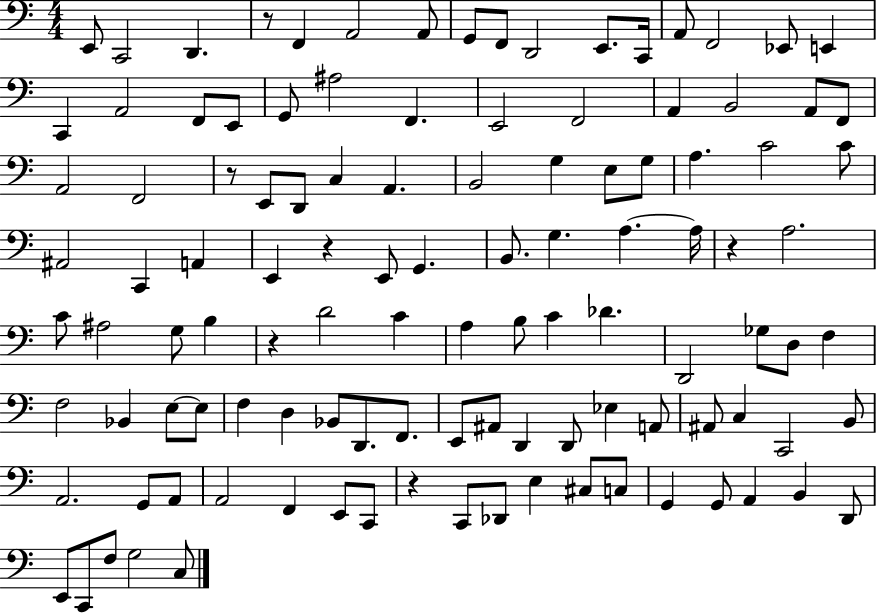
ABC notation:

X:1
T:
M:4/4
L:1/8
K:C clef=bass
E,, C,,4 D,,3 | z F,,2 A,,4 A,, | G,, F,, D,,4 E,,3/2 C,,/2 | A,, F,,4 _E,, =E,,2 |
C,,2 A,,4 F,, E,, | G,, ^A,4 F,,3 | E,,4 F,,4 | A,,2 B,,4 A,, F,, |
A,,4 F,,4 | z E,, D,, C,2 A,,3 | B,,4 G,2 E, G, | A,3 C4 C |
^A,,4 C,,2 =A,,2 | E,,2 z2 E,, G,,3 | B,,3/2 G,3 A,3- A,/2 | z2 A,6 |
C ^A,4 G, B,2 | z2 D4 C2 | A,2 B, C2 _D3 | D,,4 _G, D, F,2 |
F,4 _B,,2 E,- E, | F,2 D,2 _B,, D,,3/2 F,,3/2 | E,, ^A,, D,,2 D,, _E,2 =A,, | ^A,, C,2 C,,4 B,, |
A,,6 G,, A,, | A,,4 F,,2 E,, C,, | z2 C,, _D,, E,2 ^C, =C, | G,,2 G,, A,,2 B,,2 D,, |
E,, C,, F, G,4 C, |]